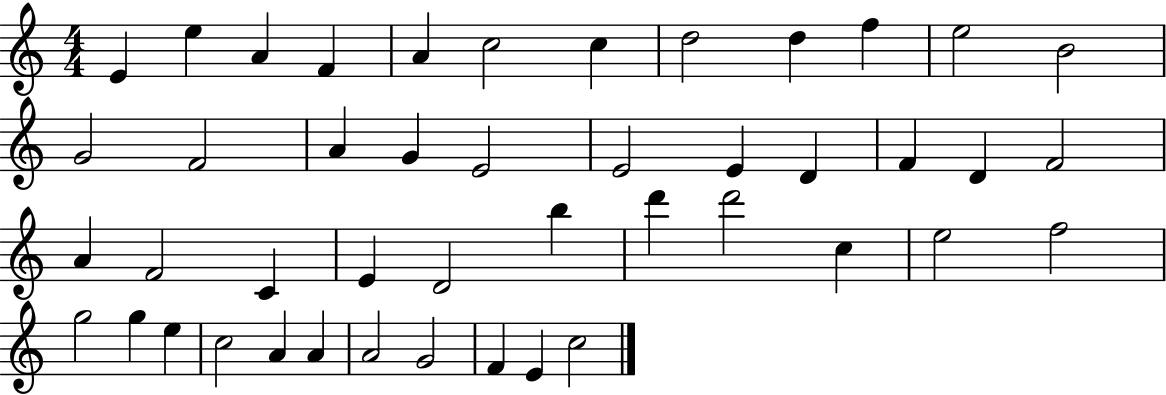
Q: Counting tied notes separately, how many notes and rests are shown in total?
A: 45